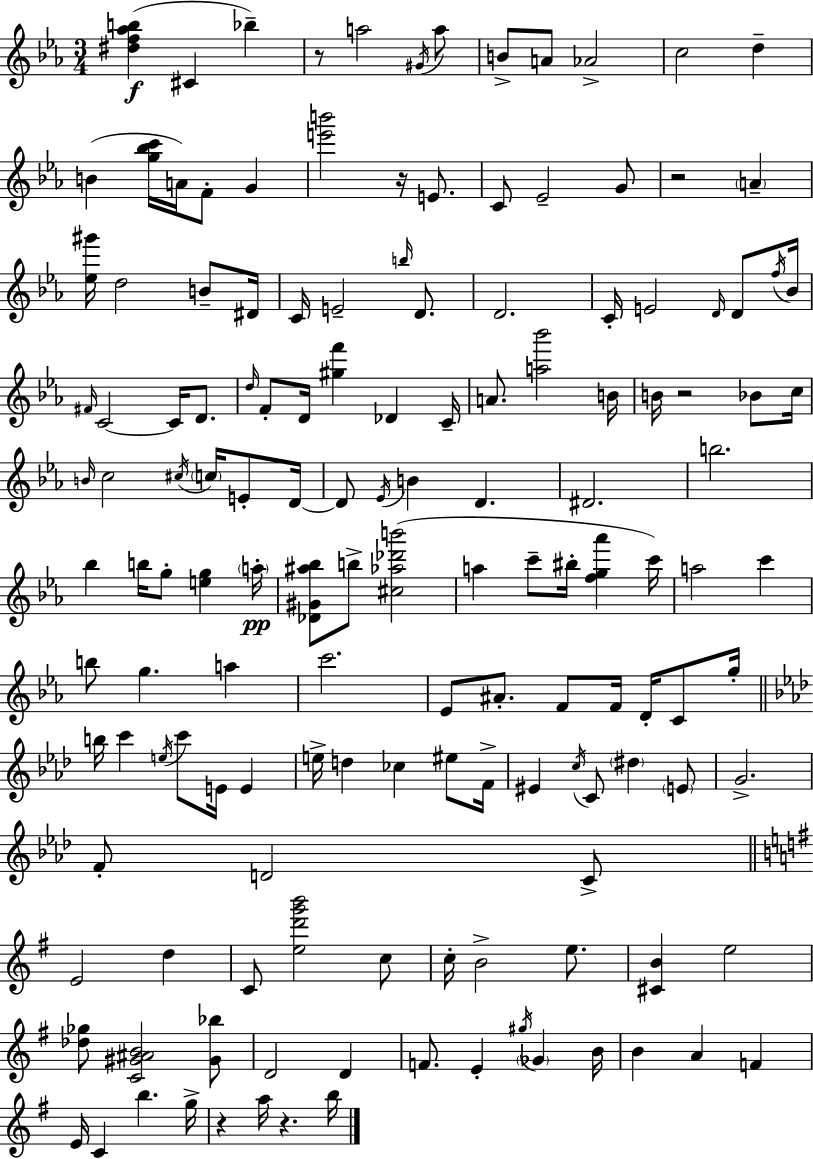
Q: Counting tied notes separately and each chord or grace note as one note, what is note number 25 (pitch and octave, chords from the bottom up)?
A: B4